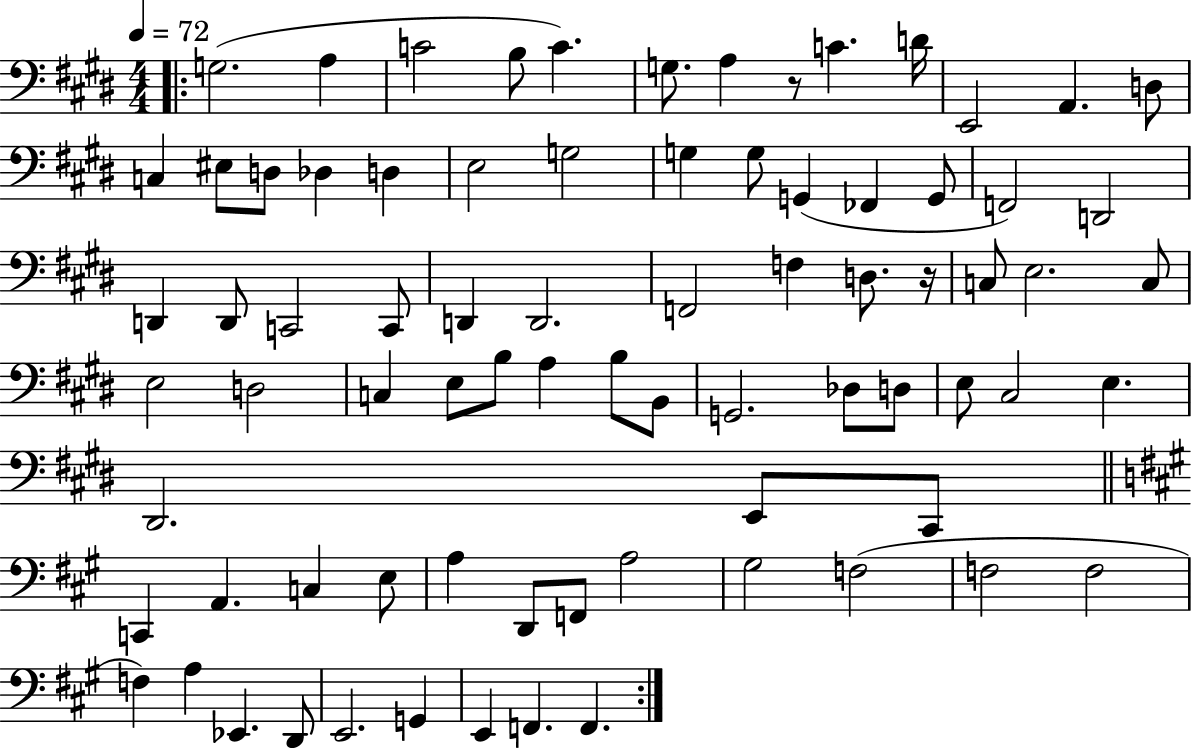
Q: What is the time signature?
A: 4/4